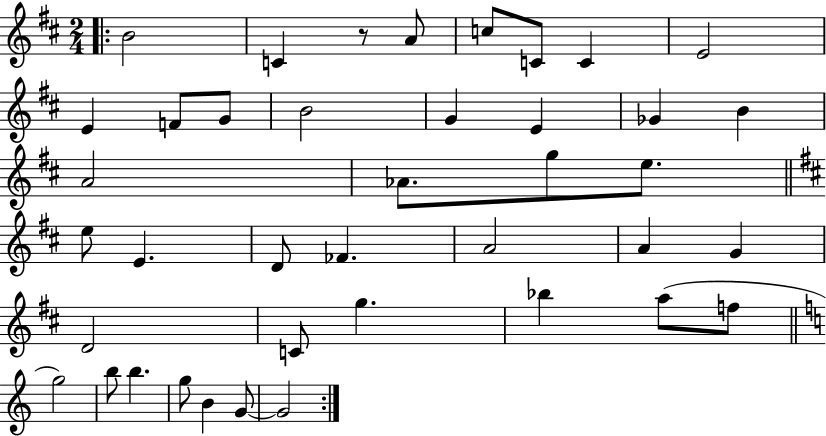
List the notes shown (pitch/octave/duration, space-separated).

B4/h C4/q R/e A4/e C5/e C4/e C4/q E4/h E4/q F4/e G4/e B4/h G4/q E4/q Gb4/q B4/q A4/h Ab4/e. G5/e E5/e. E5/e E4/q. D4/e Fb4/q. A4/h A4/q G4/q D4/h C4/e G5/q. Bb5/q A5/e F5/e G5/h B5/e B5/q. G5/e B4/q G4/e G4/h